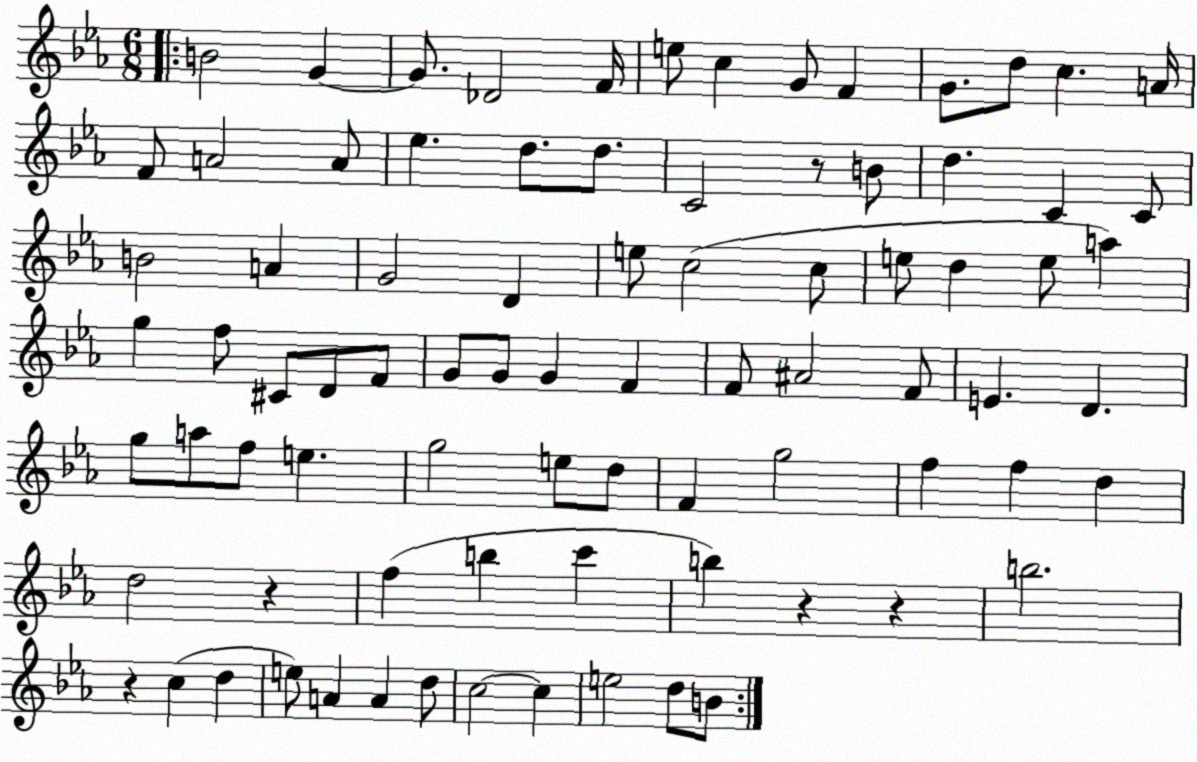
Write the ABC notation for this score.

X:1
T:
M:6/8
L:1/8
K:Eb
|: =B4 G2- | G3/2 _D4 F/2 | =e c2 G F2 | G3/2 d c3 =A/2 |
F =A4 =A | e3 d3/2 d3/2 | C4 z =B | d3 C2 C |
=B4 =A2 | G4 D2 | =e (c4 c | =e d2 =e =a2) |
g2 f ^C D F | G G G2 F2 | F ^A4 F | =E3 D3 |
g =a f =e3 | g4 =e d | F2 g4 | f2 f2 d2 |
d4 z2 | (f2 =b2 c'2 | =b2) z2 z2 | =b6 |
z2 (c2 d2 | =e) =A2 =A2 d | c4- c2 | =e4 d =B :|